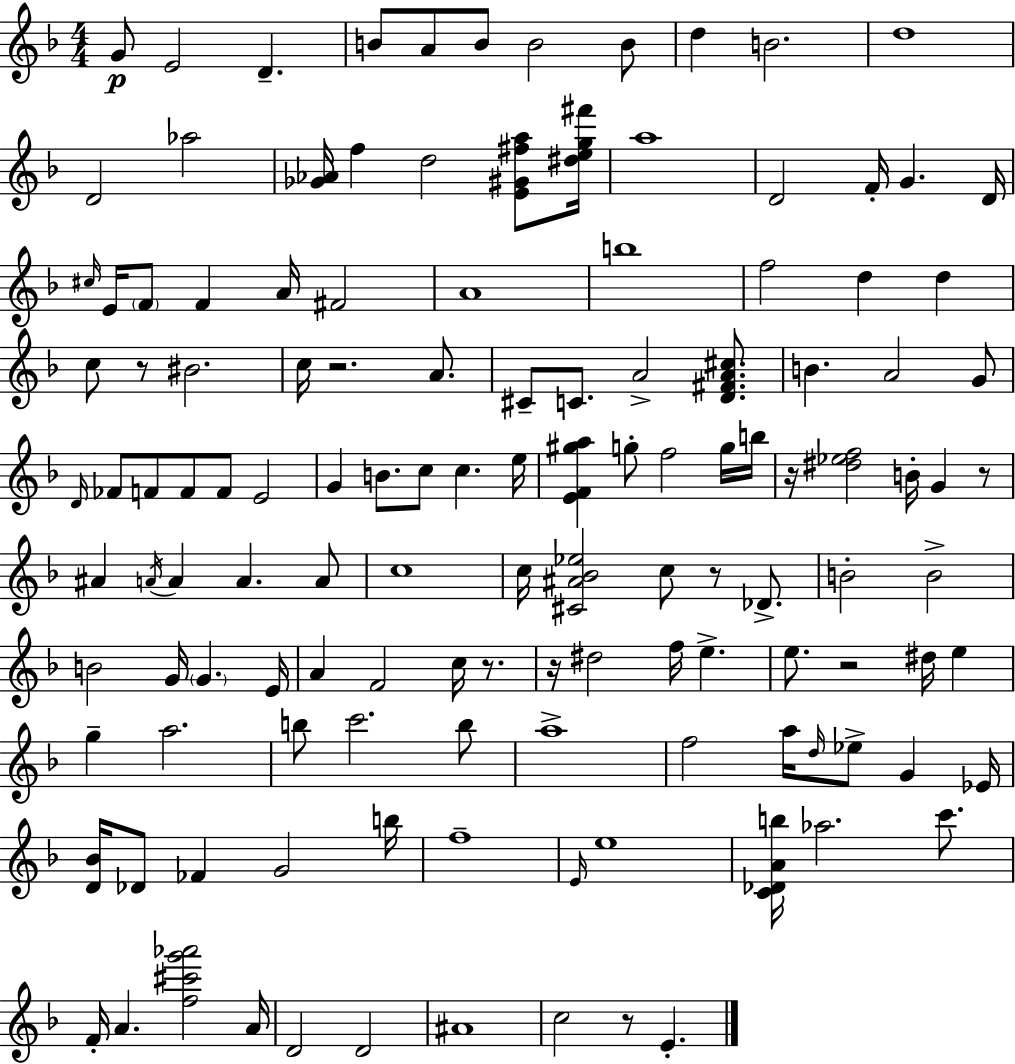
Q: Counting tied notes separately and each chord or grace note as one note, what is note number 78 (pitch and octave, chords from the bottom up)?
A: G4